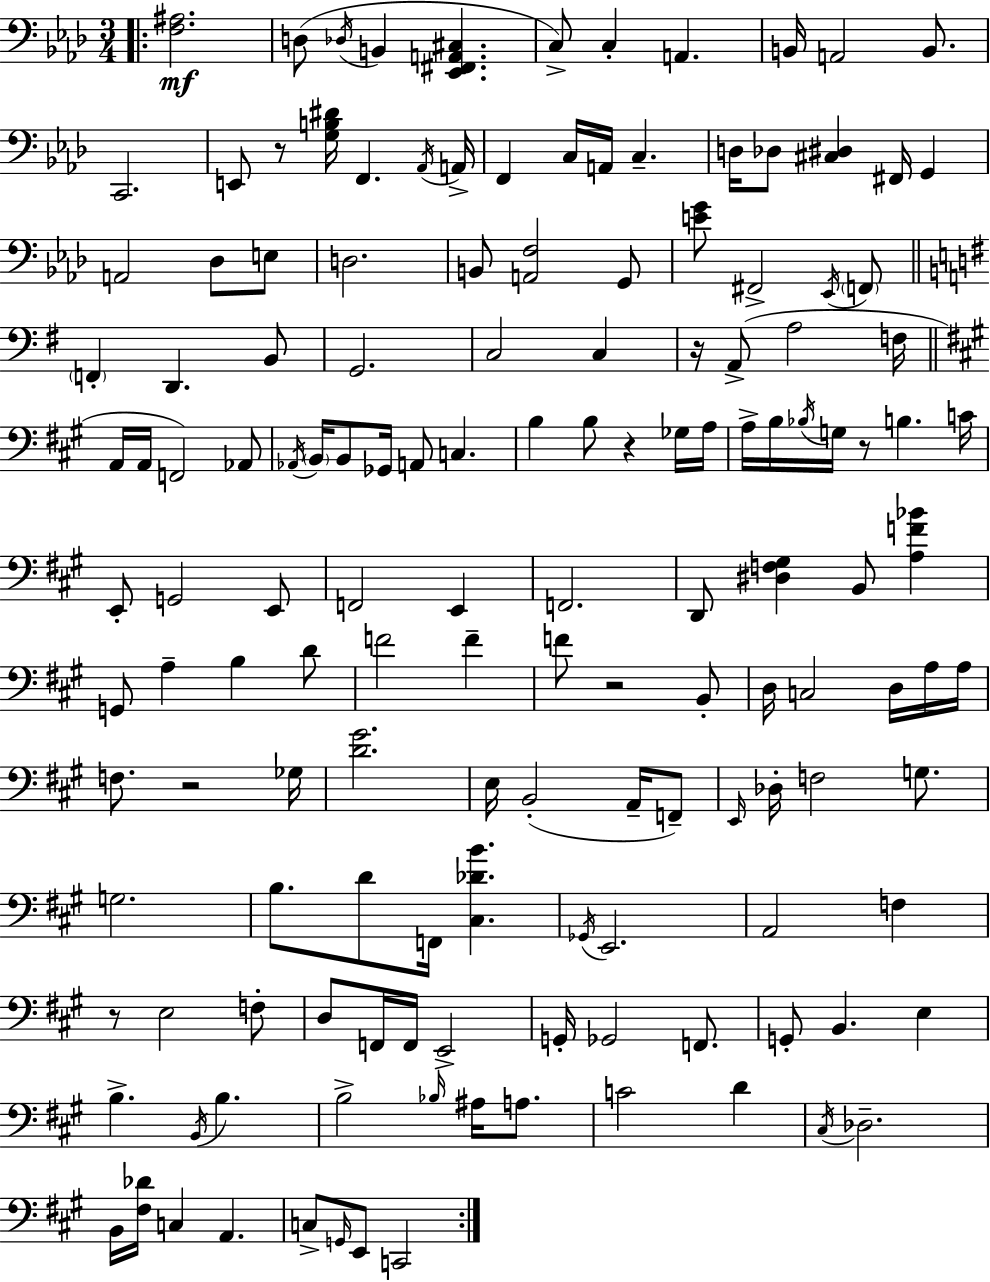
X:1
T:
M:3/4
L:1/8
K:Fm clef=bass
|: !mf![F,^A,]6 | (=D, {/_D,/2} =B,,2 [E,,^F,,=A,,^C,]3 | !accent!C,) .C,2 =A,,3 | =B,,/2 =A,,4 =B,,3/2 |
C,,6 | =E,, z [G,=B,^D]/2 F,,3 {/A,,/2} !accent!=A,,/2 | F,,2 C,/2 =A,,/2 !tenuto!C,3 | =D,/2 _D, [^C,^D,]2 ^F,,/2 G,,2 |
=A,,4 D, =E, | =D,6 | =B,, [=A,,F,]4 G,, | [=EG] !accent!^F,,4 {/_E,,/2} =F,, ||
K:Em clef=bass
.=F,,2 D,,3 B,, | G,,6 | C,4 C,2 | z/2 (!accent!A,, A,4 =F,/2 ||
K:A clef=bass
A,,/2 A,,/2 =F,,4) _A,, | {/_A,,/2} B,,/2 B,, _G,,/2 =A,, =C,3 | B,2 B, z2 _G,/2 A,/2 | !accent!A,/2 B,/2 {/_B,/2} =G,/2 z =B,3 =C/2 |
.E,, =G,,4 E,, | =F,,4 E,,2 | =F,,6 | D,, [^D,=F,G,]2 B,, [A,=F_B]2 |
=G,, !tenuto!A,2 B,2 D | =F4 !tenuto!=F2 | =F z4 .B,, | D,/2 =C,4 D,/2 A,/2 A,/2 |
=F,3/2 z4 _G,/2 | [DG]6 | E,/2 (.B,,4 !tenuto!A,,/2 !tenuto!=F,,) | {E,,/2} ._D,/2 =F,4 =G,3/2 |
=G,6 | B,3/2 D =F,,/2 [C,_DB]3 | {/_G,,/2} E,,6 | A,,4 =F,2 |
z E,4 .=F, | D, =F,,/2 =F,,/2 !accent!E,,4 | .=G,,/2 _G,,4 =F,,3/2 | .=G,, B,,3 E,2 |
!accent!B,3 {/B,,/2} B,3 | !accent!B,4 {_B,/2} ^A,/2 =A,3/2 | =C4 D2 | {/C,/2} !tenuto!_D,6 |
B,,/2 [F,_D]/2 =C,2 A,,3 | !accent!=C, {=G,,/2} E,, =C,,4 :|